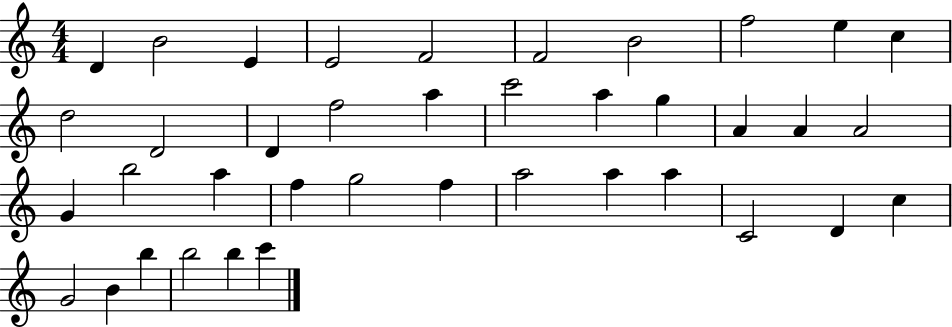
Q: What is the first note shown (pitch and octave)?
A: D4